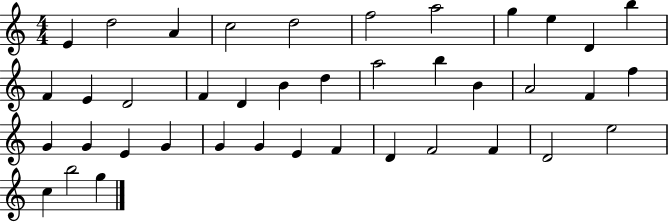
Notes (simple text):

E4/q D5/h A4/q C5/h D5/h F5/h A5/h G5/q E5/q D4/q B5/q F4/q E4/q D4/h F4/q D4/q B4/q D5/q A5/h B5/q B4/q A4/h F4/q F5/q G4/q G4/q E4/q G4/q G4/q G4/q E4/q F4/q D4/q F4/h F4/q D4/h E5/h C5/q B5/h G5/q